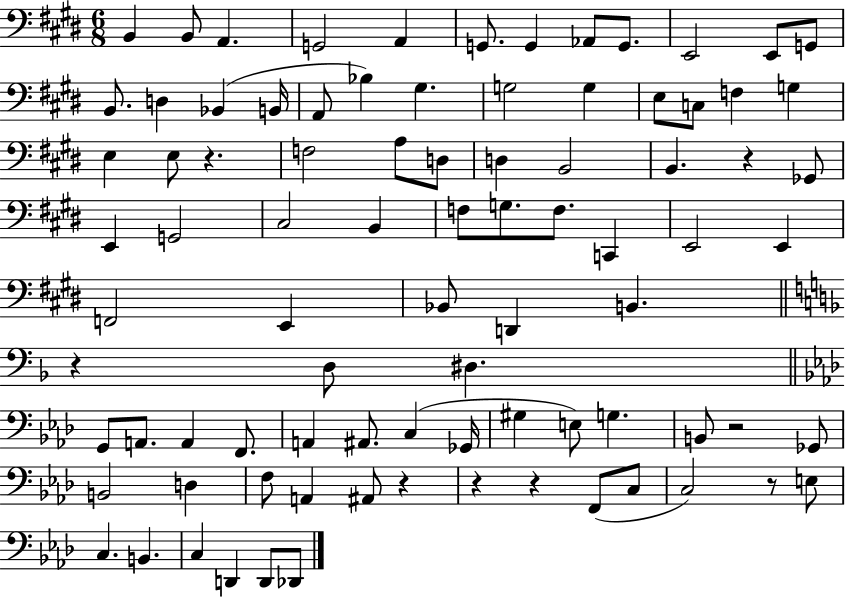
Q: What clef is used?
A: bass